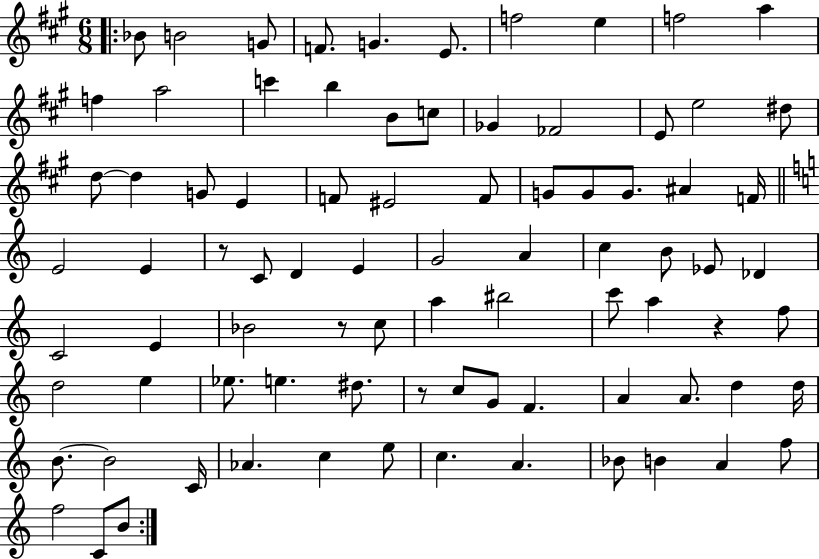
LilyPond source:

{
  \clef treble
  \numericTimeSignature
  \time 6/8
  \key a \major
  \repeat volta 2 { \bar ".|:" bes'8 b'2 g'8 | f'8. g'4. e'8. | f''2 e''4 | f''2 a''4 | \break f''4 a''2 | c'''4 b''4 b'8 c''8 | ges'4 fes'2 | e'8 e''2 dis''8 | \break d''8~ d''4 g'8 e'4 | f'8 eis'2 f'8 | g'8 g'8 g'8. ais'4 f'16 | \bar "||" \break \key c \major e'2 e'4 | r8 c'8 d'4 e'4 | g'2 a'4 | c''4 b'8 ees'8 des'4 | \break c'2 e'4 | bes'2 r8 c''8 | a''4 bis''2 | c'''8 a''4 r4 f''8 | \break d''2 e''4 | ees''8. e''4. dis''8. | r8 c''8 g'8 f'4. | a'4 a'8. d''4 d''16 | \break b'8.~ b'2 c'16 | aes'4. c''4 e''8 | c''4. a'4. | bes'8 b'4 a'4 f''8 | \break f''2 c'8 b'8 | }
}